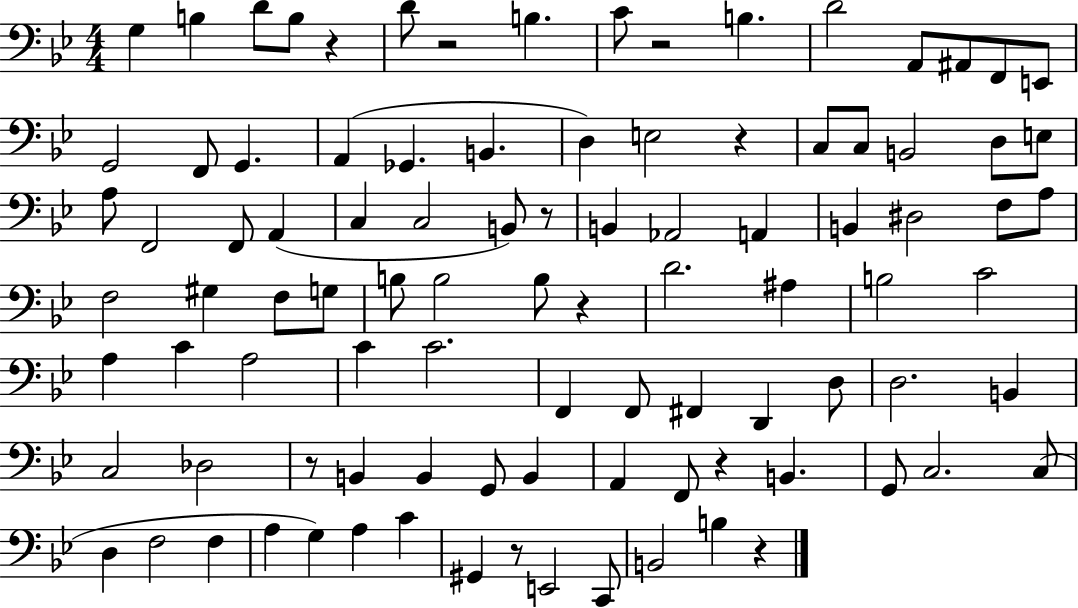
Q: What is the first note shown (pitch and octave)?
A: G3